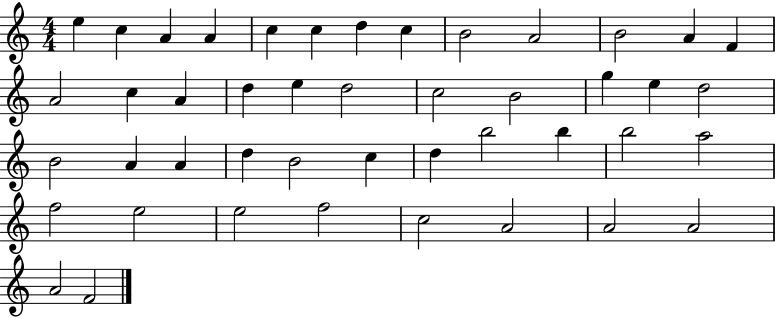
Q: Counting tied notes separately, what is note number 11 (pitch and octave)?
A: B4